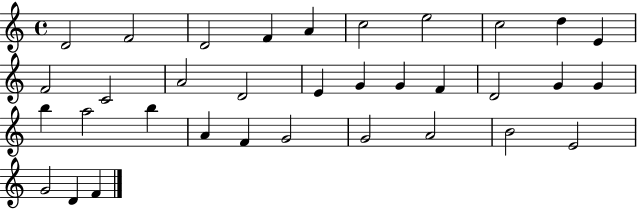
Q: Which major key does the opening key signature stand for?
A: C major